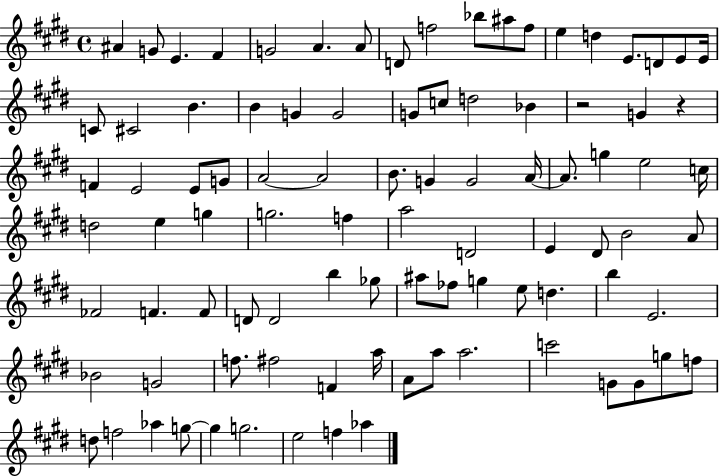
X:1
T:
M:C
L:1/8
K:E
^A2 =G E3 F2 | =G4 A3 A | =D =f4 _b ^a =f | e2 =d2 E3/2 =D E E/2 |
=C ^C4 B3 | B2 =G2 =G4 | =G =c =d4 _B2 | z4 =G2 z2 |
=F2 E4 E =G | A4- A4 | B3/2 =G2 =G4 A/2- | A3/2 =g2 e4 =c/2 |
=d4 e2 =g2 | =g6 =f2 | a4 =D4 | E2 D B4 A |
_F4 =F3 =F | =D =D4 b2 _g | ^a _f =g2 e =d3 | b2 E6 |
_B4 =G4 | =f3/2 ^f4 =F2 a/2 | A a a6 | =c'4 =G =G =g =f |
=d =f4 _a2 =g- | =g2 =g6 | e4 =f2 _a2 |]